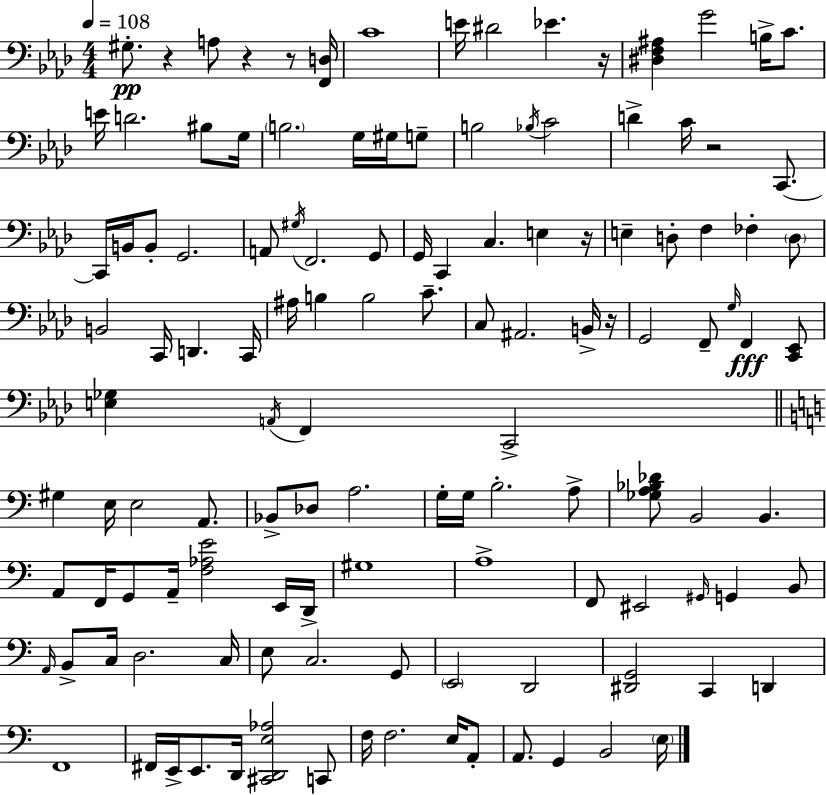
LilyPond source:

{
  \clef bass
  \numericTimeSignature
  \time 4/4
  \key f \minor
  \tempo 4 = 108
  gis8.-.\pp r4 a8 r4 r8 <f, d>16 | c'1 | e'16 dis'2 ees'4. r16 | <dis f ais>4 g'2 b16-> c'8. | \break e'16 d'2. bis8 g16 | \parenthesize b2. g16 gis16 g8-- | b2 \acciaccatura { bes16 } c'2 | d'4-> c'16 r2 c,8.~ | \break c,16 b,16 b,8-. g,2. | a,8 \acciaccatura { gis16 } f,2. g,8 | g,16 c,4 c4. e4 r16 | e4-- d8-. f4 fes4-. \parenthesize d8 | \break b,2 c,16 d,4. c,16 | ais16 b4 b2 c'8.-- | c8 ais,2. b,16-> r16 | g,2 f,8-- \grace { g16 }\fff f,4 <c, ees,>8 | \break <e ges>4 \acciaccatura { a,16 } f,4 c,2-> | \bar "||" \break \key c \major gis4 e16 e2 a,8. | bes,8-> des8 a2. | g16-. g16 b2.-. a8-> | <ges a bes des'>8 b,2 b,4. | \break a,8 f,16 g,8 a,16-- <f aes e'>2 e,16 d,16-> | gis1 | a1-> | f,8 eis,2 \grace { gis,16 } g,4 b,8 | \break \grace { a,16 } b,8-> c16 d2. c16 | e8 c2. g,8 | \parenthesize e,2 d,2 | <dis, g,>2 c,4 d,4 | \break f,1 | fis,16 e,16-> e,8. d,16 <cis, d, e aes>2 c,8 | f16 f2. e16 a,8-. | a,8. g,4 b,2 \parenthesize e16 | \break \bar "|."
}